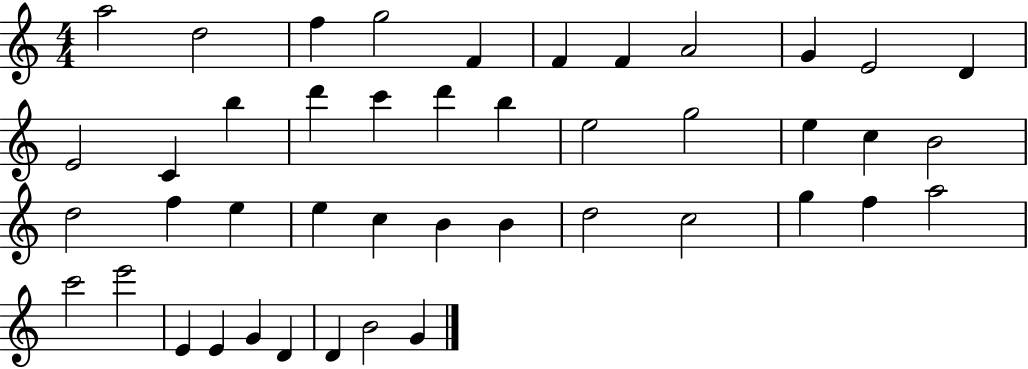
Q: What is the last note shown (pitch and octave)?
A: G4